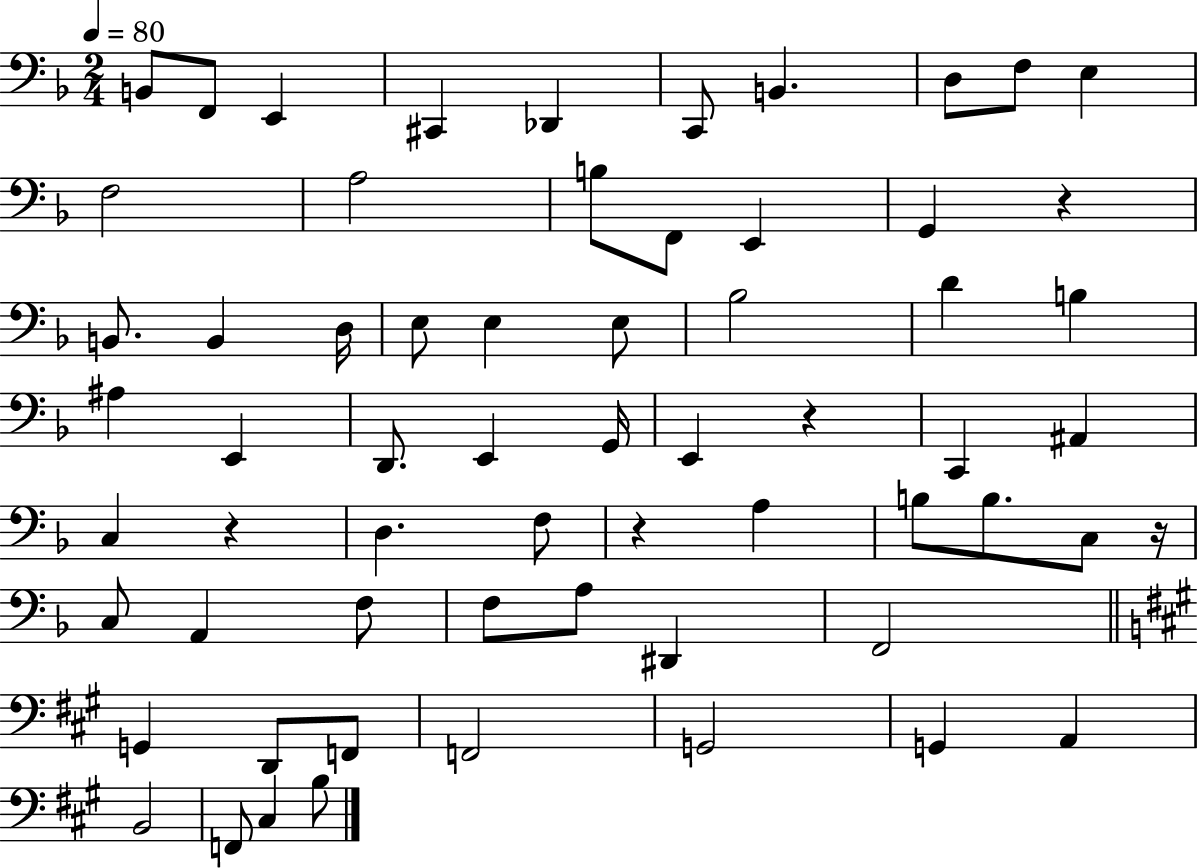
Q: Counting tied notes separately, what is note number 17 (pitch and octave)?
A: B2